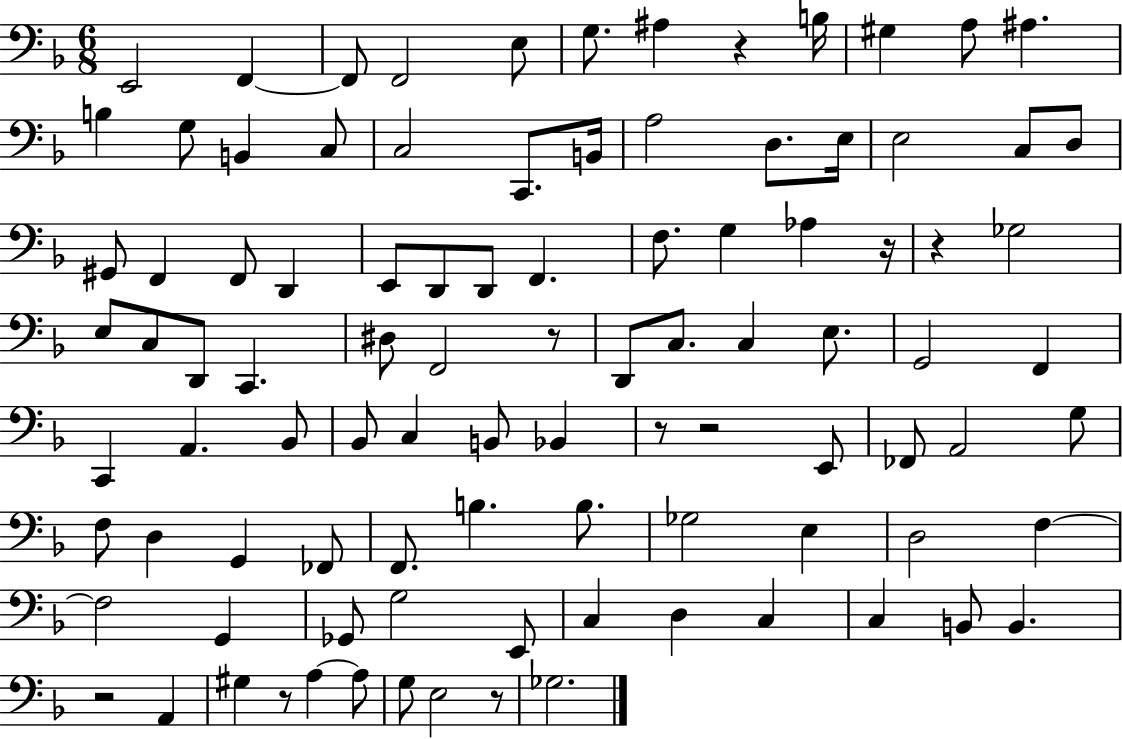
{
  \clef bass
  \numericTimeSignature
  \time 6/8
  \key f \major
  e,2 f,4~ | f,8 f,2 e8 | g8. ais4 r4 b16 | gis4 a8 ais4. | \break b4 g8 b,4 c8 | c2 c,8. b,16 | a2 d8. e16 | e2 c8 d8 | \break gis,8 f,4 f,8 d,4 | e,8 d,8 d,8 f,4. | f8. g4 aes4 r16 | r4 ges2 | \break e8 c8 d,8 c,4. | dis8 f,2 r8 | d,8 c8. c4 e8. | g,2 f,4 | \break c,4 a,4. bes,8 | bes,8 c4 b,8 bes,4 | r8 r2 e,8 | fes,8 a,2 g8 | \break f8 d4 g,4 fes,8 | f,8. b4. b8. | ges2 e4 | d2 f4~ | \break f2 g,4 | ges,8 g2 e,8 | c4 d4 c4 | c4 b,8 b,4. | \break r2 a,4 | gis4 r8 a4~ a8 | g8 e2 r8 | ges2. | \break \bar "|."
}